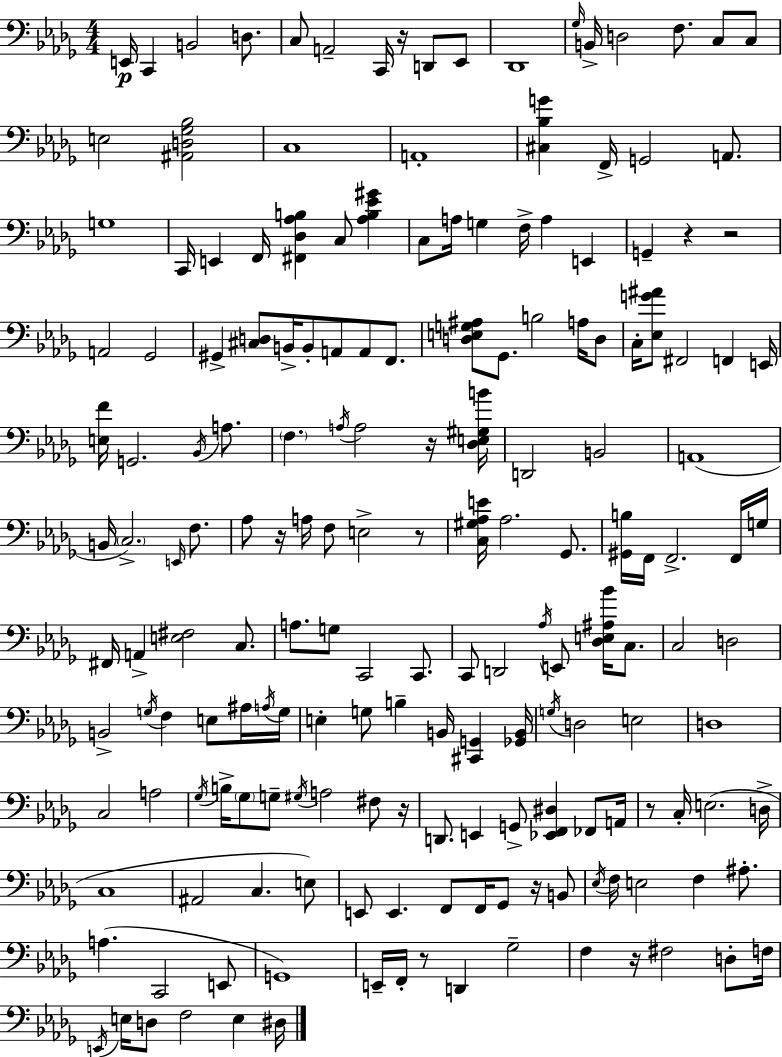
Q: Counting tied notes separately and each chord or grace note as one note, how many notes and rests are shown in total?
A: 179